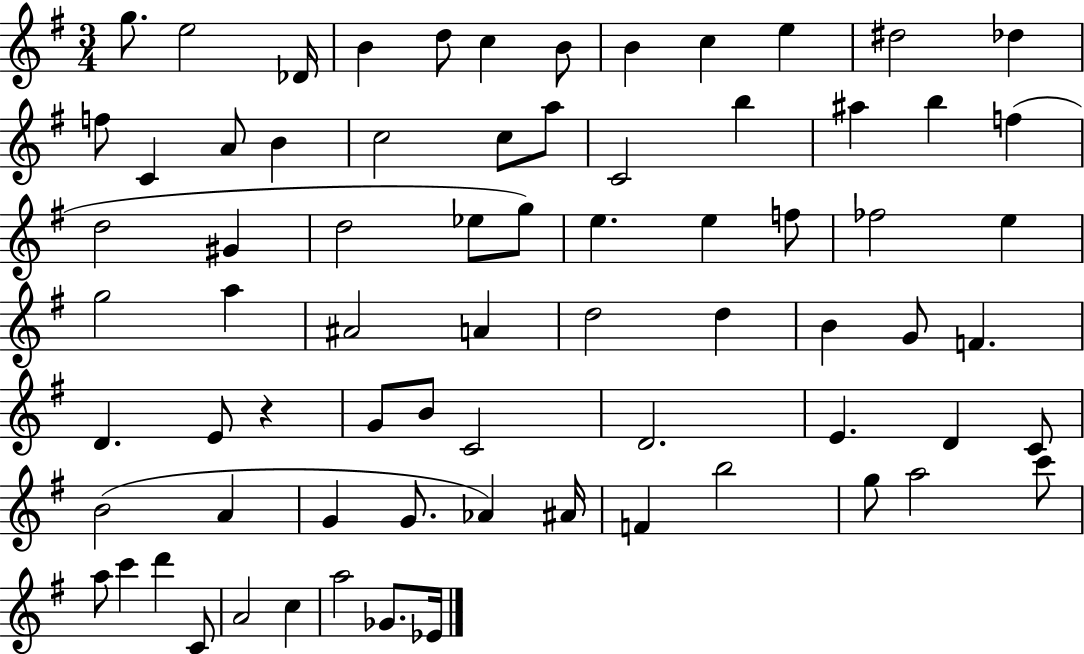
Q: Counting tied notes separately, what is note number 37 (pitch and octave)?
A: A#4